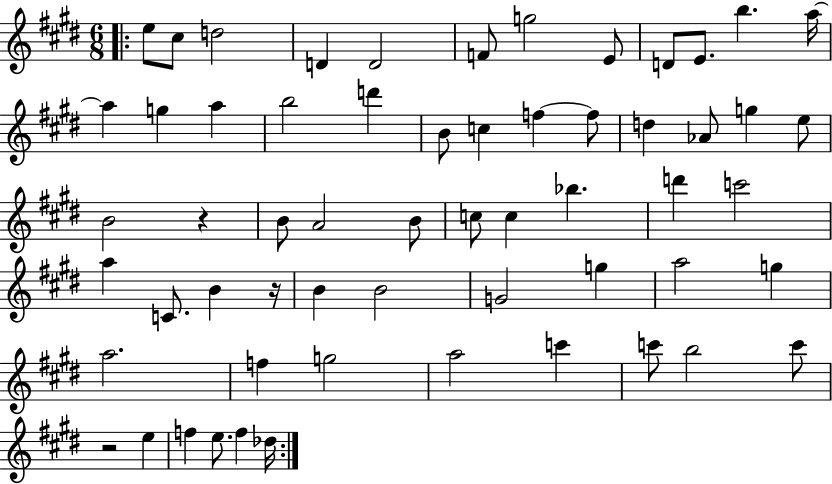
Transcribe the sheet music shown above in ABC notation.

X:1
T:
M:6/8
L:1/8
K:E
|: e c =d4 | =D2 =D4 | =F =g4 E | =D E3/2 b3 a/2- |
a2 =g2 a2 | b4 =d'2 | B =c2 =f2- =f | =d2 _A =g2 e |
B4 z2 | B A4 B | =c =c2 _b3 | =d'2 =c'4 |
a2 =C3/2 B2 z/2 | B2 B4 | =G4 =g2 | a4 =g2 |
a6 | =f2 =g4 | a4 =c'2 | =c' b4 =c' |
z4 e2 | =f2 e3/2 =f2 _d/2 :|